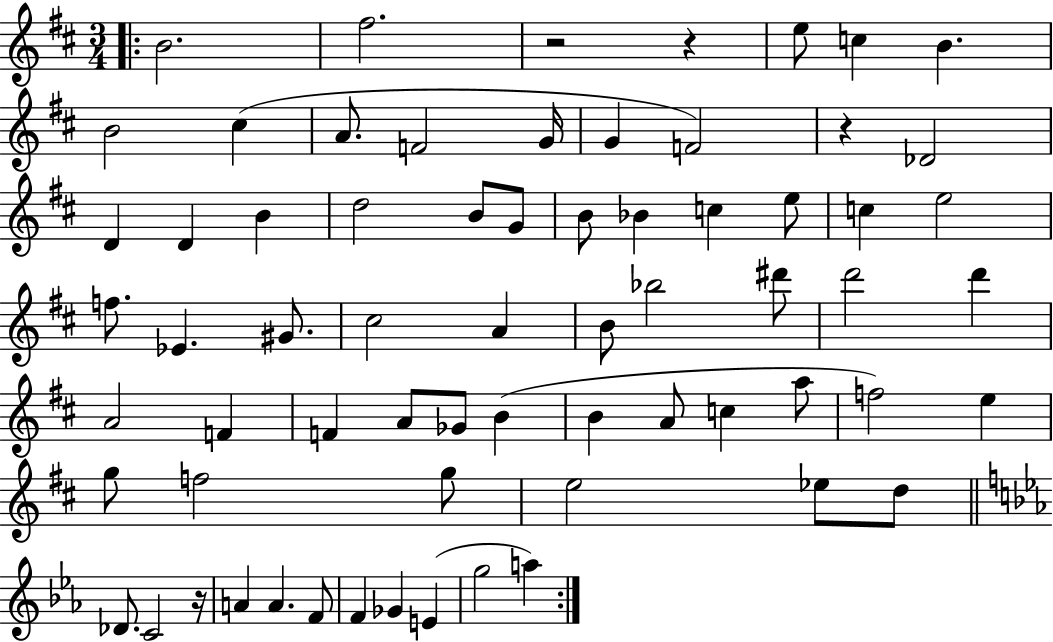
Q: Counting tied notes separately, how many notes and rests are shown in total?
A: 67